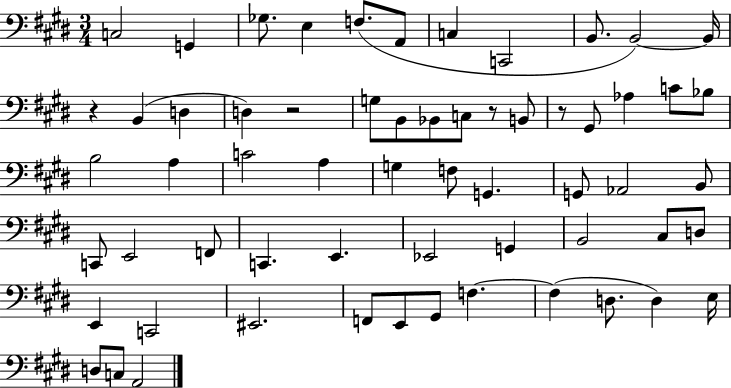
{
  \clef bass
  \numericTimeSignature
  \time 3/4
  \key e \major
  c2 g,4 | ges8. e4 f8.( a,8 | c4 c,2 | b,8. b,2~) b,16 | \break r4 b,4( d4 | d4) r2 | g8 b,8 bes,8 c8 r8 b,8 | r8 gis,8 aes4 c'8 bes8 | \break b2 a4 | c'2 a4 | g4 f8 g,4. | g,8 aes,2 b,8 | \break c,8 e,2 f,8 | c,4. e,4. | ees,2 g,4 | b,2 cis8 d8 | \break e,4 c,2 | eis,2. | f,8 e,8 gis,8 f4.~ | f4( d8. d4) e16 | \break d8 c8 a,2 | \bar "|."
}